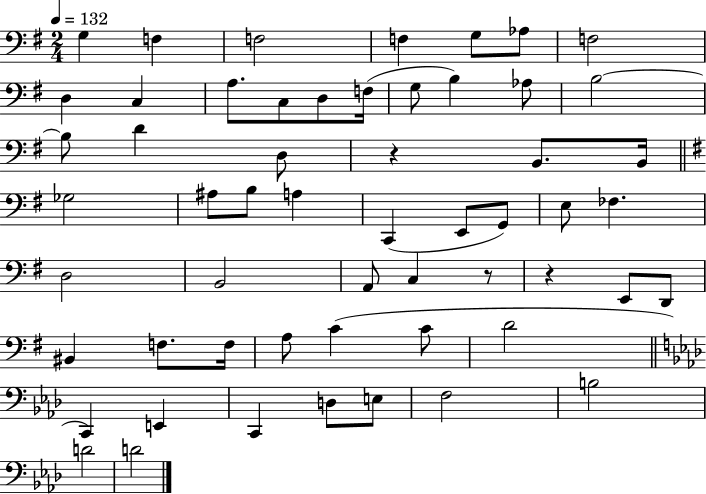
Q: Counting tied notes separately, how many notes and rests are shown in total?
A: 56